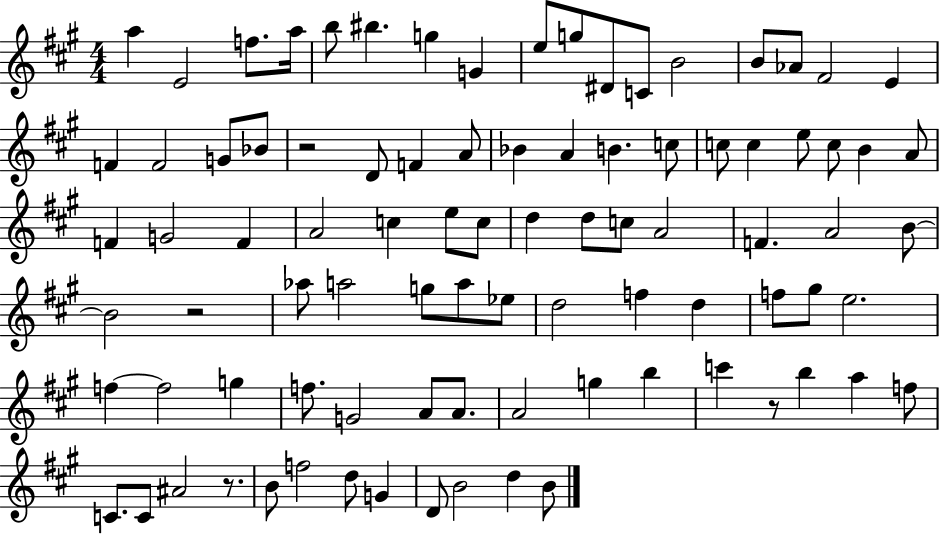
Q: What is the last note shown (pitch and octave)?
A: B4